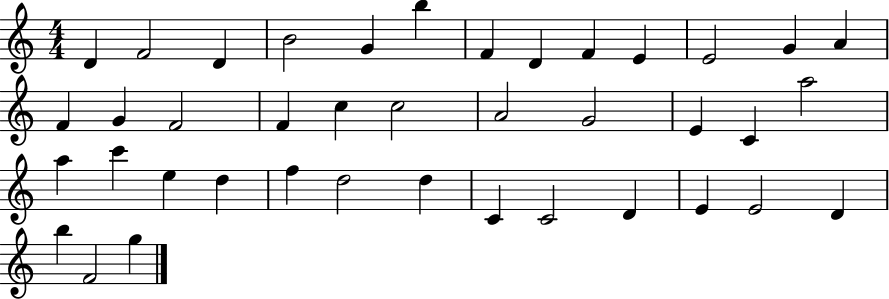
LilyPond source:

{
  \clef treble
  \numericTimeSignature
  \time 4/4
  \key c \major
  d'4 f'2 d'4 | b'2 g'4 b''4 | f'4 d'4 f'4 e'4 | e'2 g'4 a'4 | \break f'4 g'4 f'2 | f'4 c''4 c''2 | a'2 g'2 | e'4 c'4 a''2 | \break a''4 c'''4 e''4 d''4 | f''4 d''2 d''4 | c'4 c'2 d'4 | e'4 e'2 d'4 | \break b''4 f'2 g''4 | \bar "|."
}